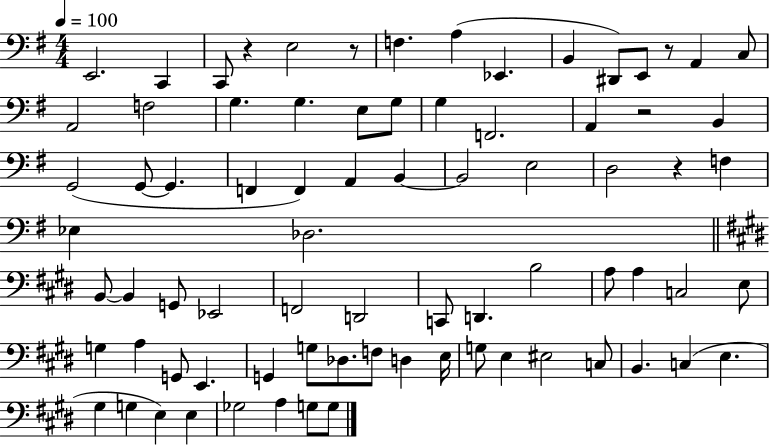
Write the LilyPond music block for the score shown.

{
  \clef bass
  \numericTimeSignature
  \time 4/4
  \key g \major
  \tempo 4 = 100
  e,2. c,4 | c,8 r4 e2 r8 | f4. a4( ees,4. | b,4 dis,8) e,8 r8 a,4 c8 | \break a,2 f2 | g4. g4. e8 g8 | g4 f,2. | a,4 r2 b,4 | \break g,2( g,8~ g,4. | f,4 f,4) a,4 b,4~ | b,2 e2 | d2 r4 f4 | \break ees4 des2. | \bar "||" \break \key e \major b,8~ b,4 g,8 ees,2 | f,2 d,2 | c,8 d,4. b2 | a8 a4 c2 e8 | \break g4 a4 g,8 e,4. | g,4 g8 des8. f8 d4 e16 | g8 e4 eis2 c8 | b,4. c4( e4. | \break gis4 g4 e4) e4 | ges2 a4 g8 g8 | \bar "|."
}